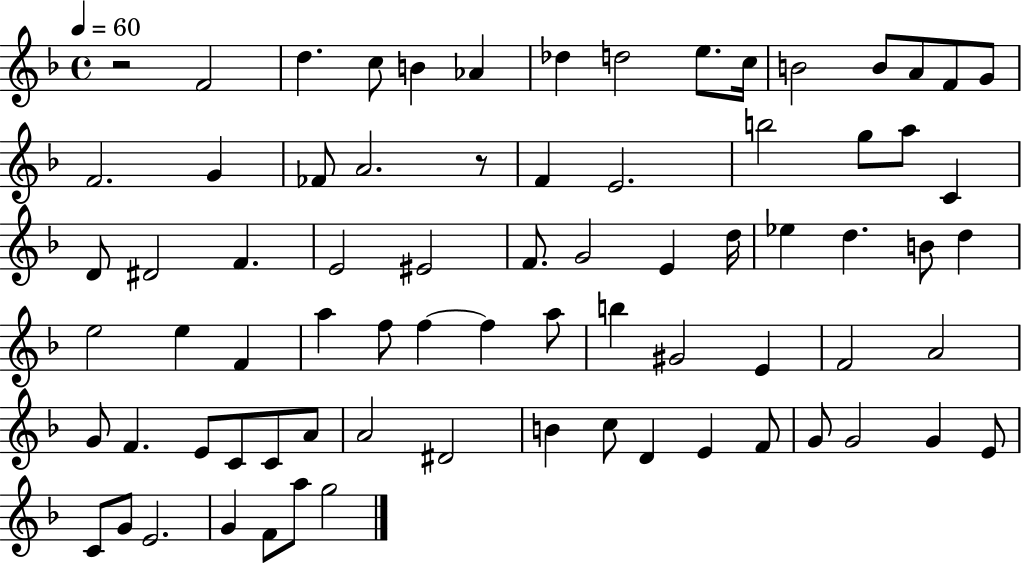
X:1
T:
M:C
L:1/8
Q:1/4=60
K:F
z4 F4 | d3 c =B2 _A2 | _d2 =d4 e3/2 c/2 | =B4 =B A F G |
F6 G2 | _F A6 z | F2 E6 | =b4 g a C2 |
D ^D4 F3 | E4 ^E4 | F3/2 G4 E2 d/2 | _e2 d3 =B d2 |
e4 e2 F2 | a2 f f2- f2 a | =b2 ^G4 E2 | F4 A4 |
G F3 E C C A | A4 ^D4 | =B2 c D2 E2 F | G G4 G2 E |
C G E6 | G2 F a g4 |]